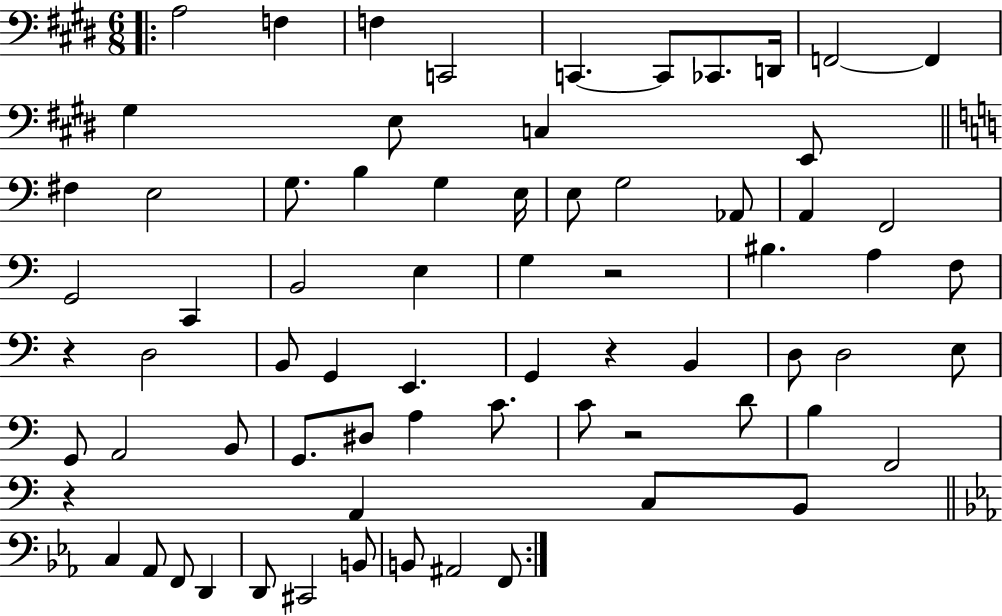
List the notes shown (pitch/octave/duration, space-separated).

A3/h F3/q F3/q C2/h C2/q. C2/e Cb2/e. D2/s F2/h F2/q G#3/q E3/e C3/q E2/e F#3/q E3/h G3/e. B3/q G3/q E3/s E3/e G3/h Ab2/e A2/q F2/h G2/h C2/q B2/h E3/q G3/q R/h B#3/q. A3/q F3/e R/q D3/h B2/e G2/q E2/q. G2/q R/q B2/q D3/e D3/h E3/e G2/e A2/h B2/e G2/e. D#3/e A3/q C4/e. C4/e R/h D4/e B3/q F2/h R/q A2/q C3/e B2/e C3/q Ab2/e F2/e D2/q D2/e C#2/h B2/e B2/e A#2/h F2/e